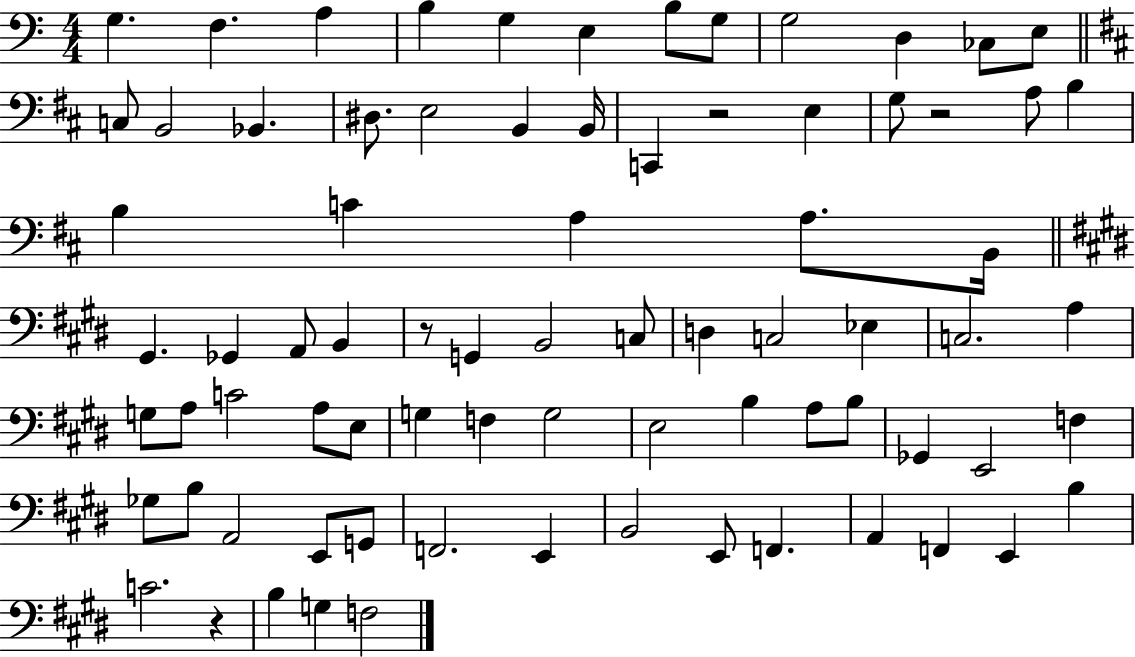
X:1
T:
M:4/4
L:1/8
K:C clef=bass
G,3 F,3 A,2 | B,2 G,2 E,2 B, G, | G,4 D,2 _C, E, ||
K:Bm clef=bass
=C, B,,4 _B,,3 | ^D,3/2 E,4 B,,2 B,,/2 | =C,,2 z4 E,2 | G, z4 A, B,2 |
B,2 =C2 A,2 A,3/2 B,,/2 ||
K:E clef=bass
G,,3 _G,,2 A,, B,,2 | z =G,,2 B,,4 =C, | =D,2 =C,4 _E,2 | =C,6 A,2 |
=G, A, =C4 A, E, | =G,2 =F,2 =G,4 | E,4 B,2 A, B, | _G,,2 E,,4 =F,2 |
_G, B, A,,4 E,, =G,, | =F,,6 E,,2 | B,,4 E,, =F,,3 | A,,2 =F,,2 E,,2 B,2 |
=C6 z2 | B,2 =G,2 =F,4 |]